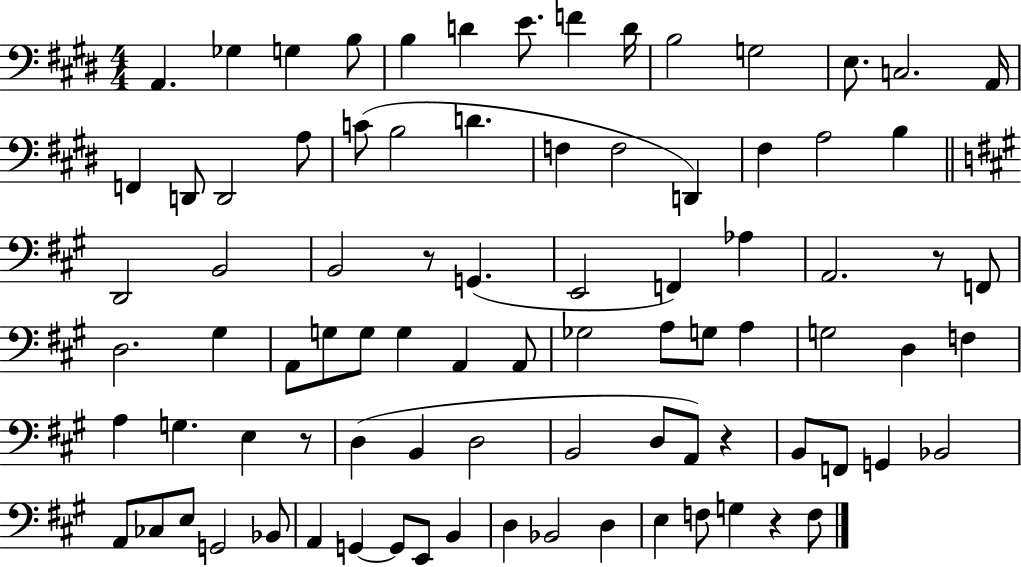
A2/q. Gb3/q G3/q B3/e B3/q D4/q E4/e. F4/q D4/s B3/h G3/h E3/e. C3/h. A2/s F2/q D2/e D2/h A3/e C4/e B3/h D4/q. F3/q F3/h D2/q F#3/q A3/h B3/q D2/h B2/h B2/h R/e G2/q. E2/h F2/q Ab3/q A2/h. R/e F2/e D3/h. G#3/q A2/e G3/e G3/e G3/q A2/q A2/e Gb3/h A3/e G3/e A3/q G3/h D3/q F3/q A3/q G3/q. E3/q R/e D3/q B2/q D3/h B2/h D3/e A2/e R/q B2/e F2/e G2/q Bb2/h A2/e Cb3/e E3/e G2/h Bb2/e A2/q G2/q G2/e E2/e B2/q D3/q Bb2/h D3/q E3/q F3/e G3/q R/q F3/e